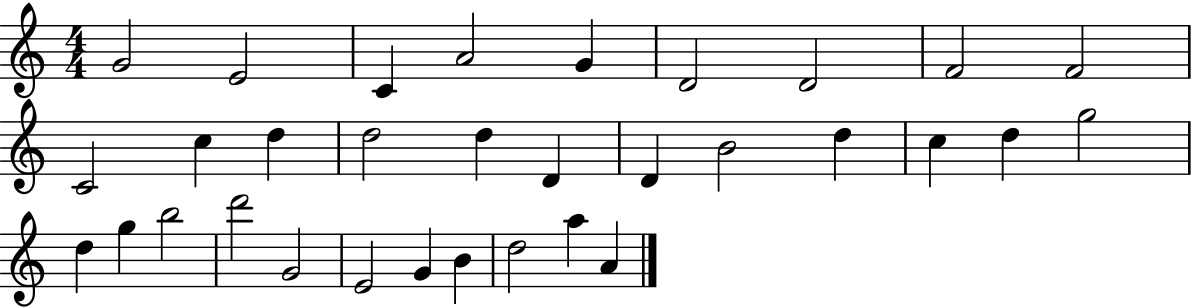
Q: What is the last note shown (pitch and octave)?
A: A4